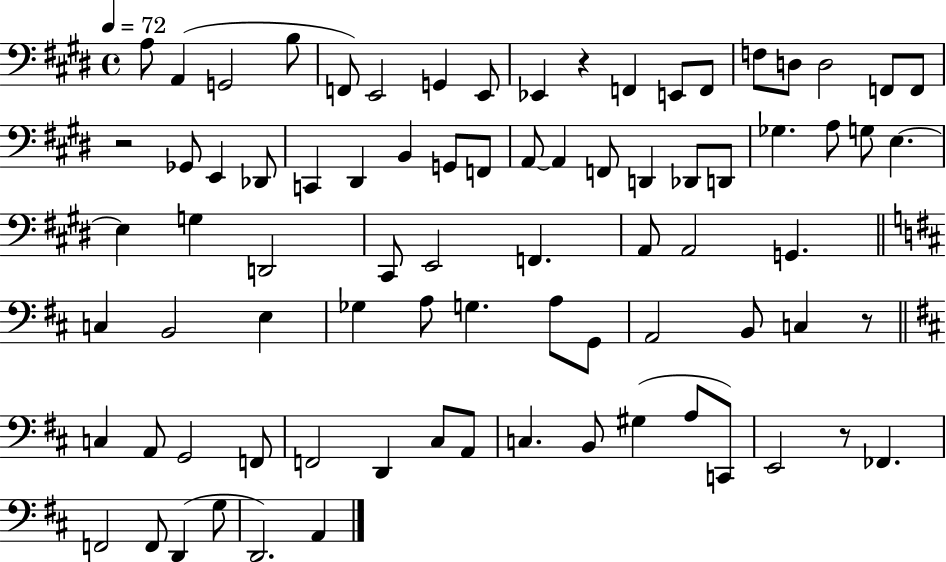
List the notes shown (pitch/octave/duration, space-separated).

A3/e A2/q G2/h B3/e F2/e E2/h G2/q E2/e Eb2/q R/q F2/q E2/e F2/e F3/e D3/e D3/h F2/e F2/e R/h Gb2/e E2/q Db2/e C2/q D#2/q B2/q G2/e F2/e A2/e A2/q F2/e D2/q Db2/e D2/e Gb3/q. A3/e G3/e E3/q. E3/q G3/q D2/h C#2/e E2/h F2/q. A2/e A2/h G2/q. C3/q B2/h E3/q Gb3/q A3/e G3/q. A3/e G2/e A2/h B2/e C3/q R/e C3/q A2/e G2/h F2/e F2/h D2/q C#3/e A2/e C3/q. B2/e G#3/q A3/e C2/e E2/h R/e Fb2/q. F2/h F2/e D2/q G3/e D2/h. A2/q